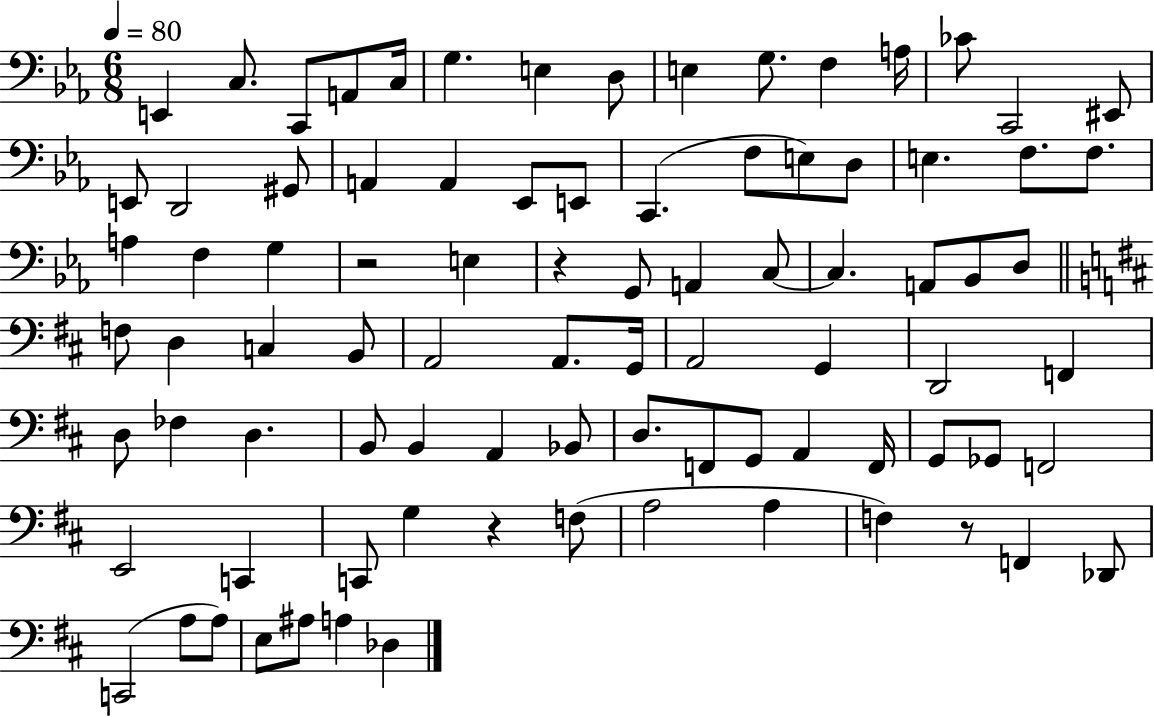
E2/q C3/e. C2/e A2/e C3/s G3/q. E3/q D3/e E3/q G3/e. F3/q A3/s Cb4/e C2/h E#2/e E2/e D2/h G#2/e A2/q A2/q Eb2/e E2/e C2/q. F3/e E3/e D3/e E3/q. F3/e. F3/e. A3/q F3/q G3/q R/h E3/q R/q G2/e A2/q C3/e C3/q. A2/e Bb2/e D3/e F3/e D3/q C3/q B2/e A2/h A2/e. G2/s A2/h G2/q D2/h F2/q D3/e Fb3/q D3/q. B2/e B2/q A2/q Bb2/e D3/e. F2/e G2/e A2/q F2/s G2/e Gb2/e F2/h E2/h C2/q C2/e G3/q R/q F3/e A3/h A3/q F3/q R/e F2/q Db2/e C2/h A3/e A3/e E3/e A#3/e A3/q Db3/q